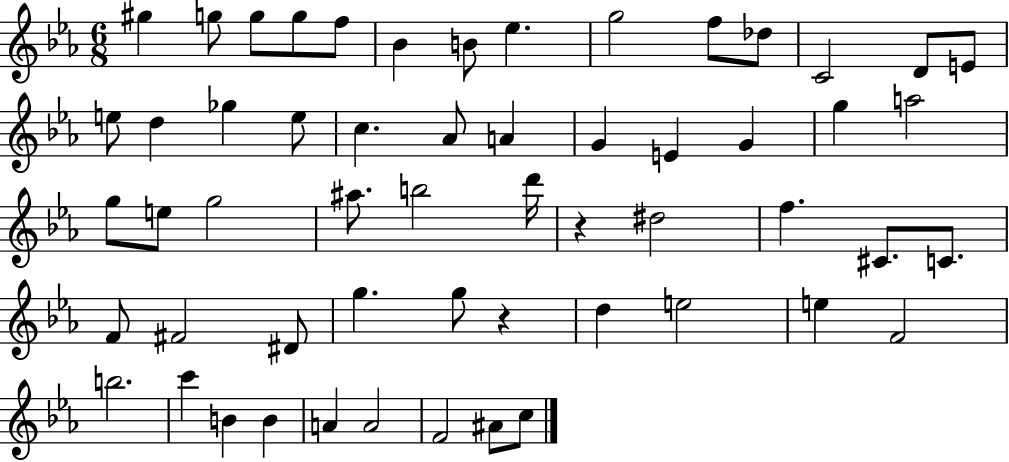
X:1
T:
M:6/8
L:1/8
K:Eb
^g2 =g =g =g f | B2 =B e3 | g4 f _d | C4 D =E |
=e d2 _g2 =e | c3 A =A2 | G2 =E2 G2 | g2 =a4 |
g =e g4 | ^a3/2 =b4 d'/2 | z2 ^d4 | f3 ^C3/2 =C3/2 |
F ^F4 ^D | g3 g z2 | d2 =e4 | =e2 F4 |
=b6 | c'2 =B2 =B2 | =A2 =A4 | F4 ^A c |]